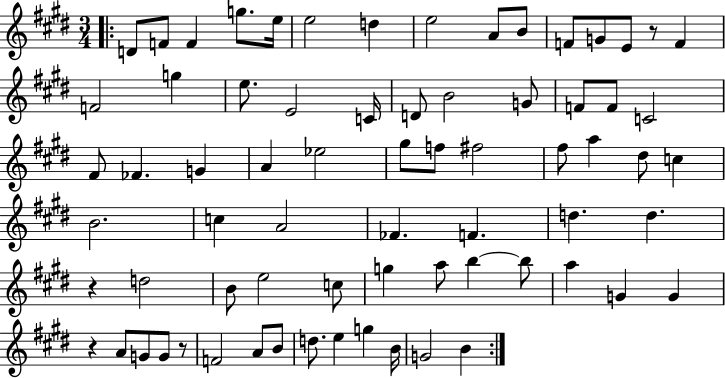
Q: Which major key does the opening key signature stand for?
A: E major